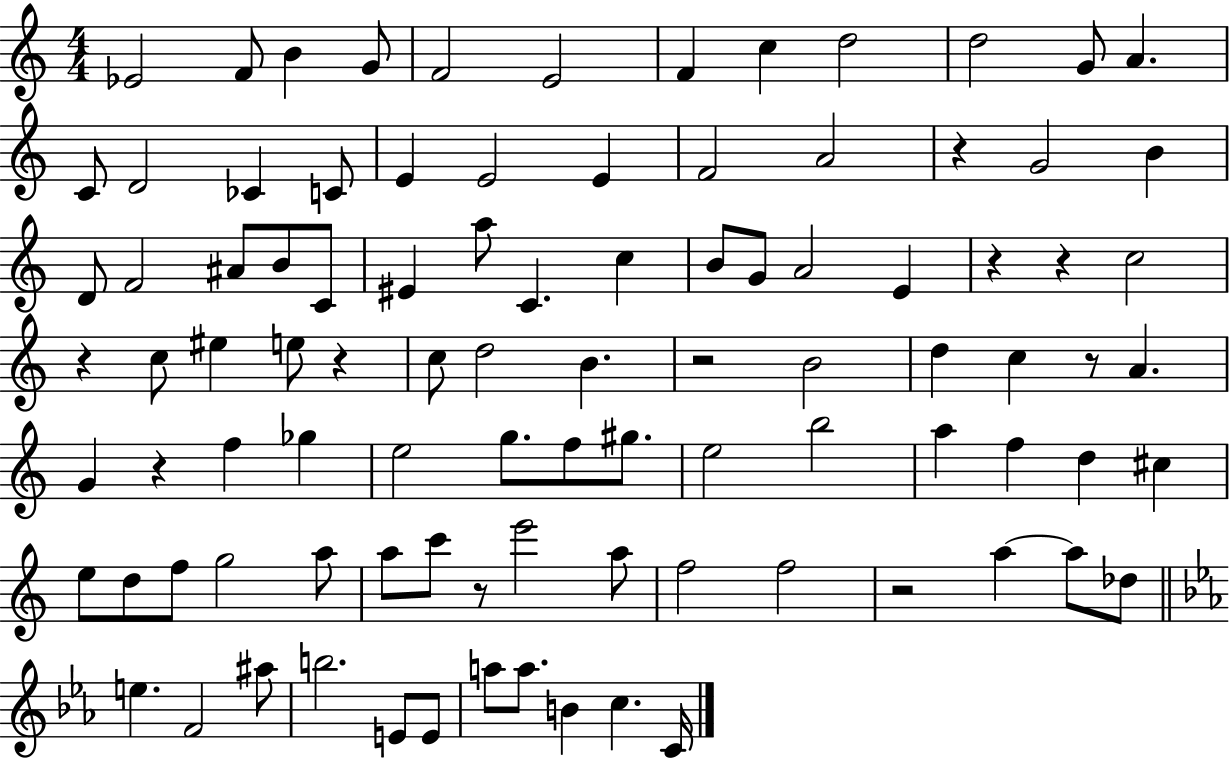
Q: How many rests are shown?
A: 10